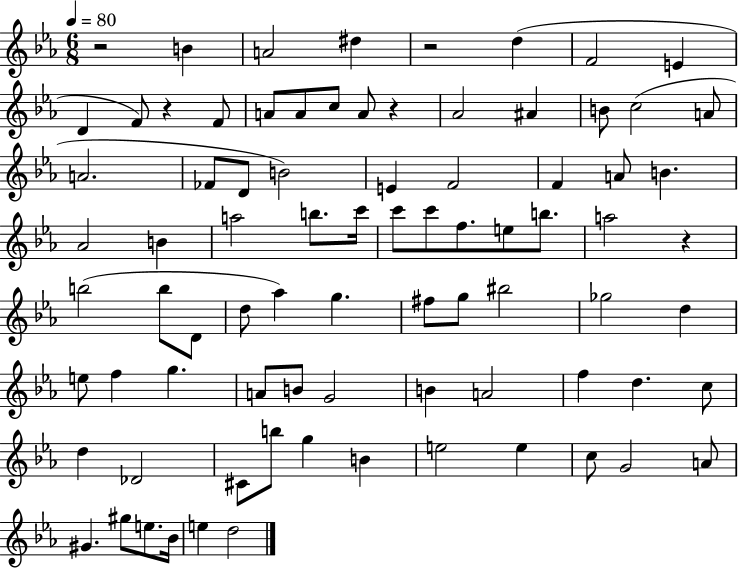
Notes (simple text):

R/h B4/q A4/h D#5/q R/h D5/q F4/h E4/q D4/q F4/e R/q F4/e A4/e A4/e C5/e A4/e R/q Ab4/h A#4/q B4/e C5/h A4/e A4/h. Fb4/e D4/e B4/h E4/q F4/h F4/q A4/e B4/q. Ab4/h B4/q A5/h B5/e. C6/s C6/e C6/e F5/e. E5/e B5/e. A5/h R/q B5/h B5/e D4/e D5/e Ab5/q G5/q. F#5/e G5/e B#5/h Gb5/h D5/q E5/e F5/q G5/q. A4/e B4/e G4/h B4/q A4/h F5/q D5/q. C5/e D5/q Db4/h C#4/e B5/e G5/q B4/q E5/h E5/q C5/e G4/h A4/e G#4/q. G#5/e E5/e. Bb4/s E5/q D5/h